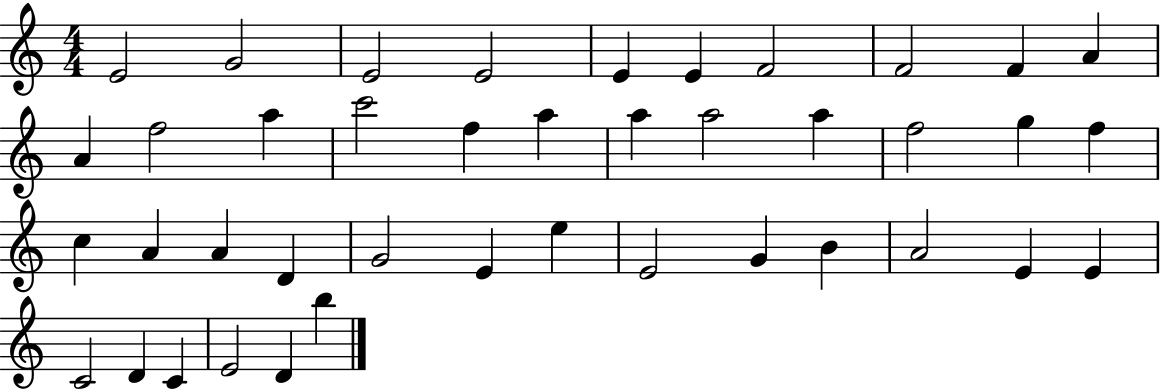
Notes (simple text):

E4/h G4/h E4/h E4/h E4/q E4/q F4/h F4/h F4/q A4/q A4/q F5/h A5/q C6/h F5/q A5/q A5/q A5/h A5/q F5/h G5/q F5/q C5/q A4/q A4/q D4/q G4/h E4/q E5/q E4/h G4/q B4/q A4/h E4/q E4/q C4/h D4/q C4/q E4/h D4/q B5/q